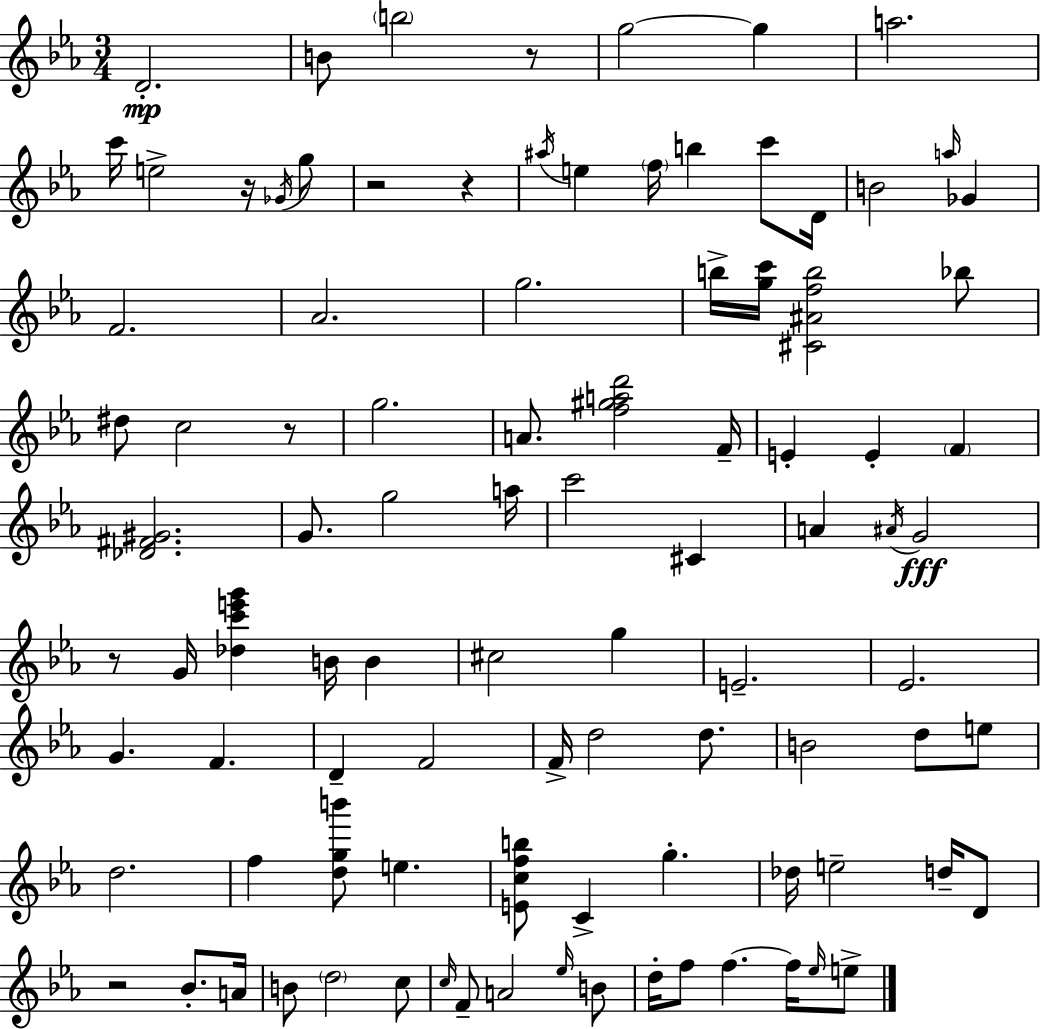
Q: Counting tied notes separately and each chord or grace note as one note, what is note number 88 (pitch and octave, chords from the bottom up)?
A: Eb5